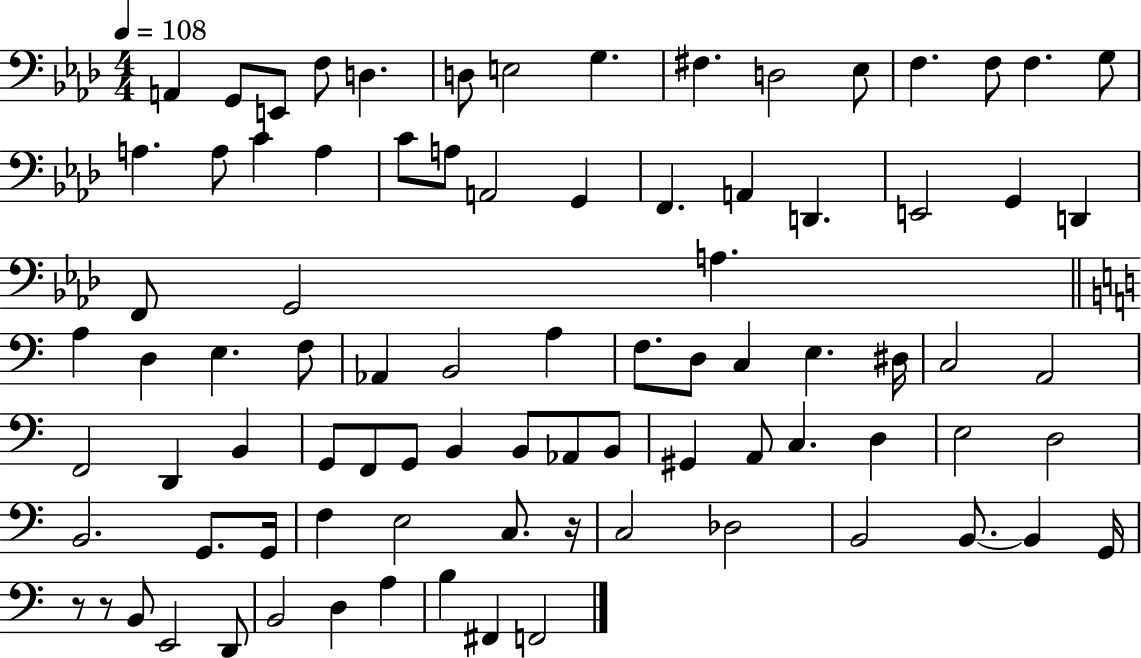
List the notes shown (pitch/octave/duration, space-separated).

A2/q G2/e E2/e F3/e D3/q. D3/e E3/h G3/q. F#3/q. D3/h Eb3/e F3/q. F3/e F3/q. G3/e A3/q. A3/e C4/q A3/q C4/e A3/e A2/h G2/q F2/q. A2/q D2/q. E2/h G2/q D2/q F2/e G2/h A3/q. A3/q D3/q E3/q. F3/e Ab2/q B2/h A3/q F3/e. D3/e C3/q E3/q. D#3/s C3/h A2/h F2/h D2/q B2/q G2/e F2/e G2/e B2/q B2/e Ab2/e B2/e G#2/q A2/e C3/q. D3/q E3/h D3/h B2/h. G2/e. G2/s F3/q E3/h C3/e. R/s C3/h Db3/h B2/h B2/e. B2/q G2/s R/e R/e B2/e E2/h D2/e B2/h D3/q A3/q B3/q F#2/q F2/h